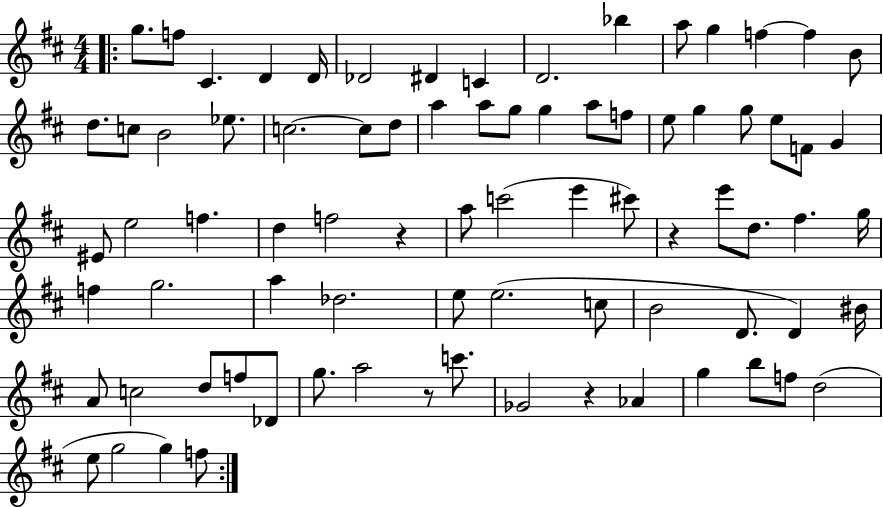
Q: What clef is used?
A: treble